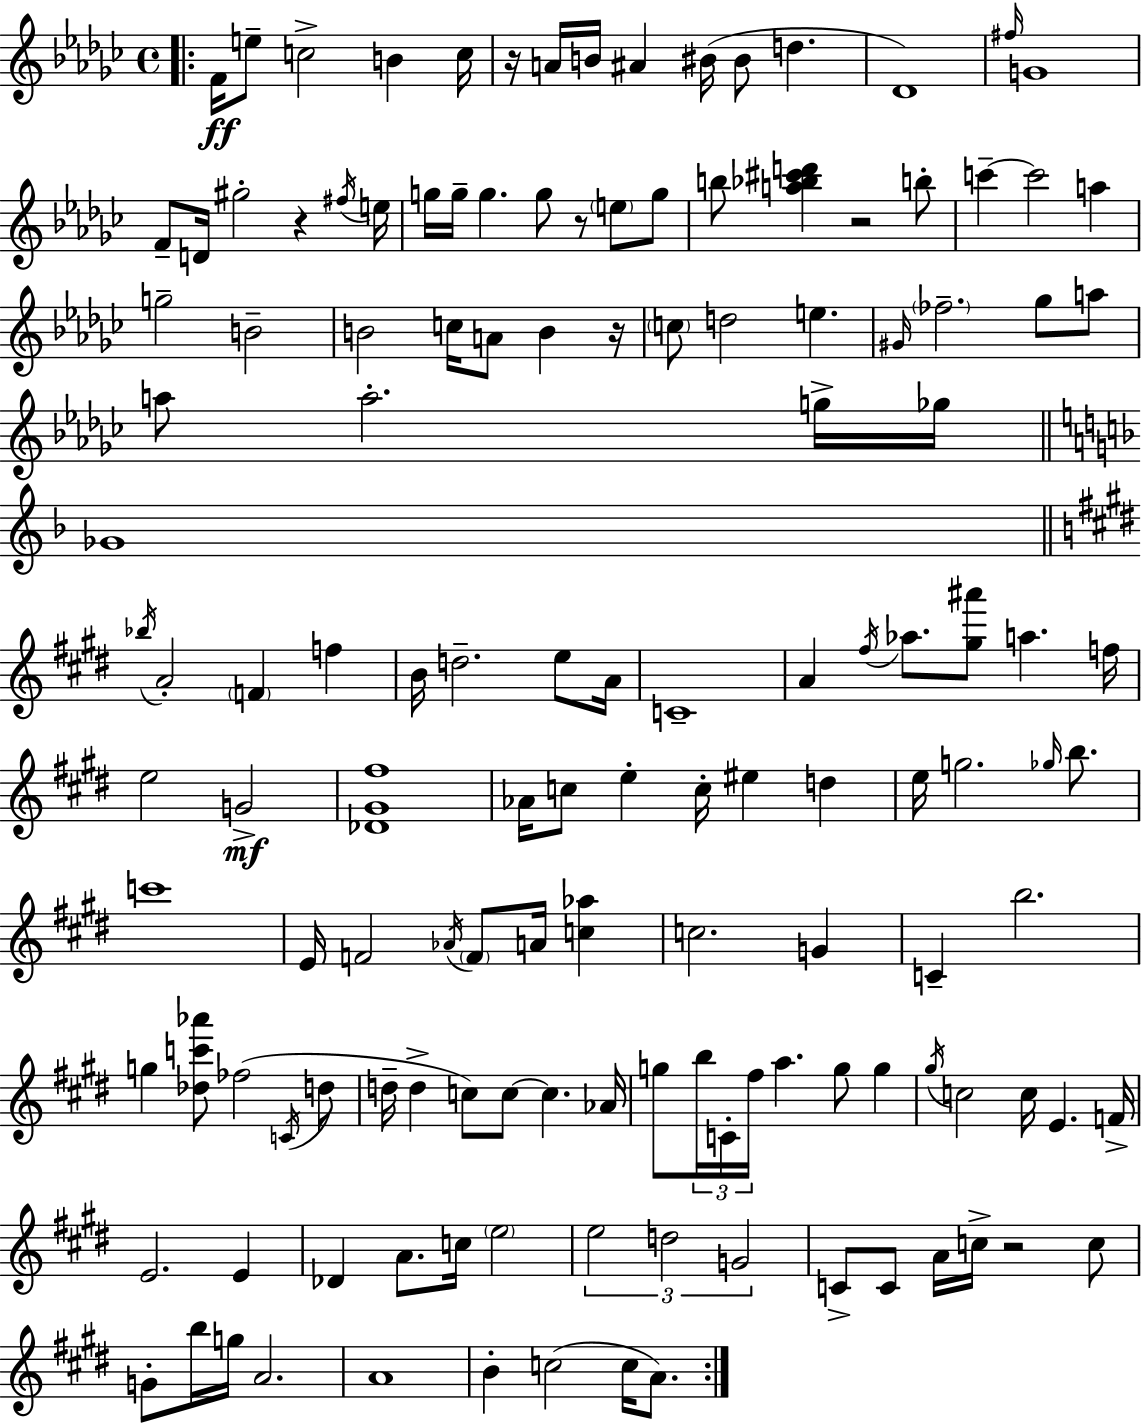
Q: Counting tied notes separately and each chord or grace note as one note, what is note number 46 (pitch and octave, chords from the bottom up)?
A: A5